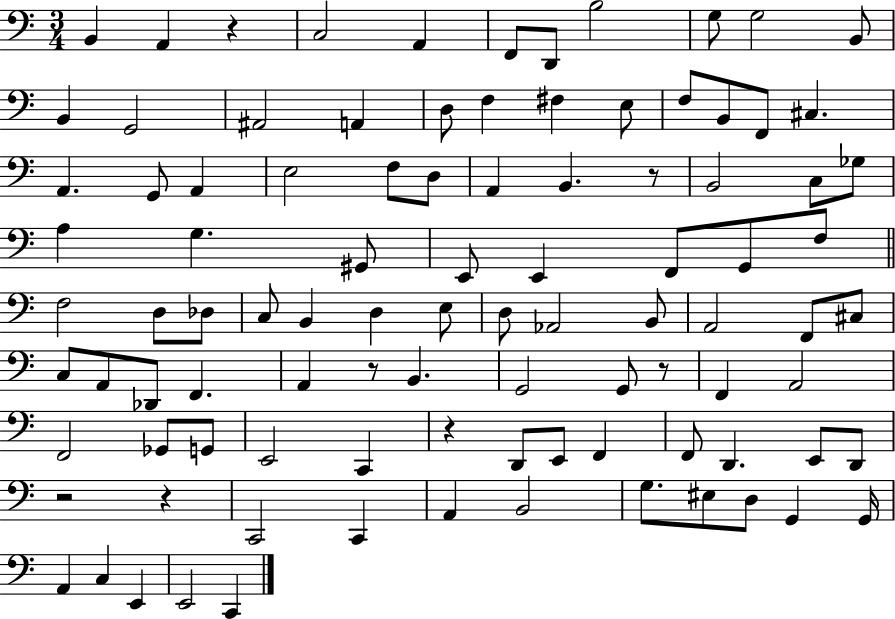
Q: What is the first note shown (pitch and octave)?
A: B2